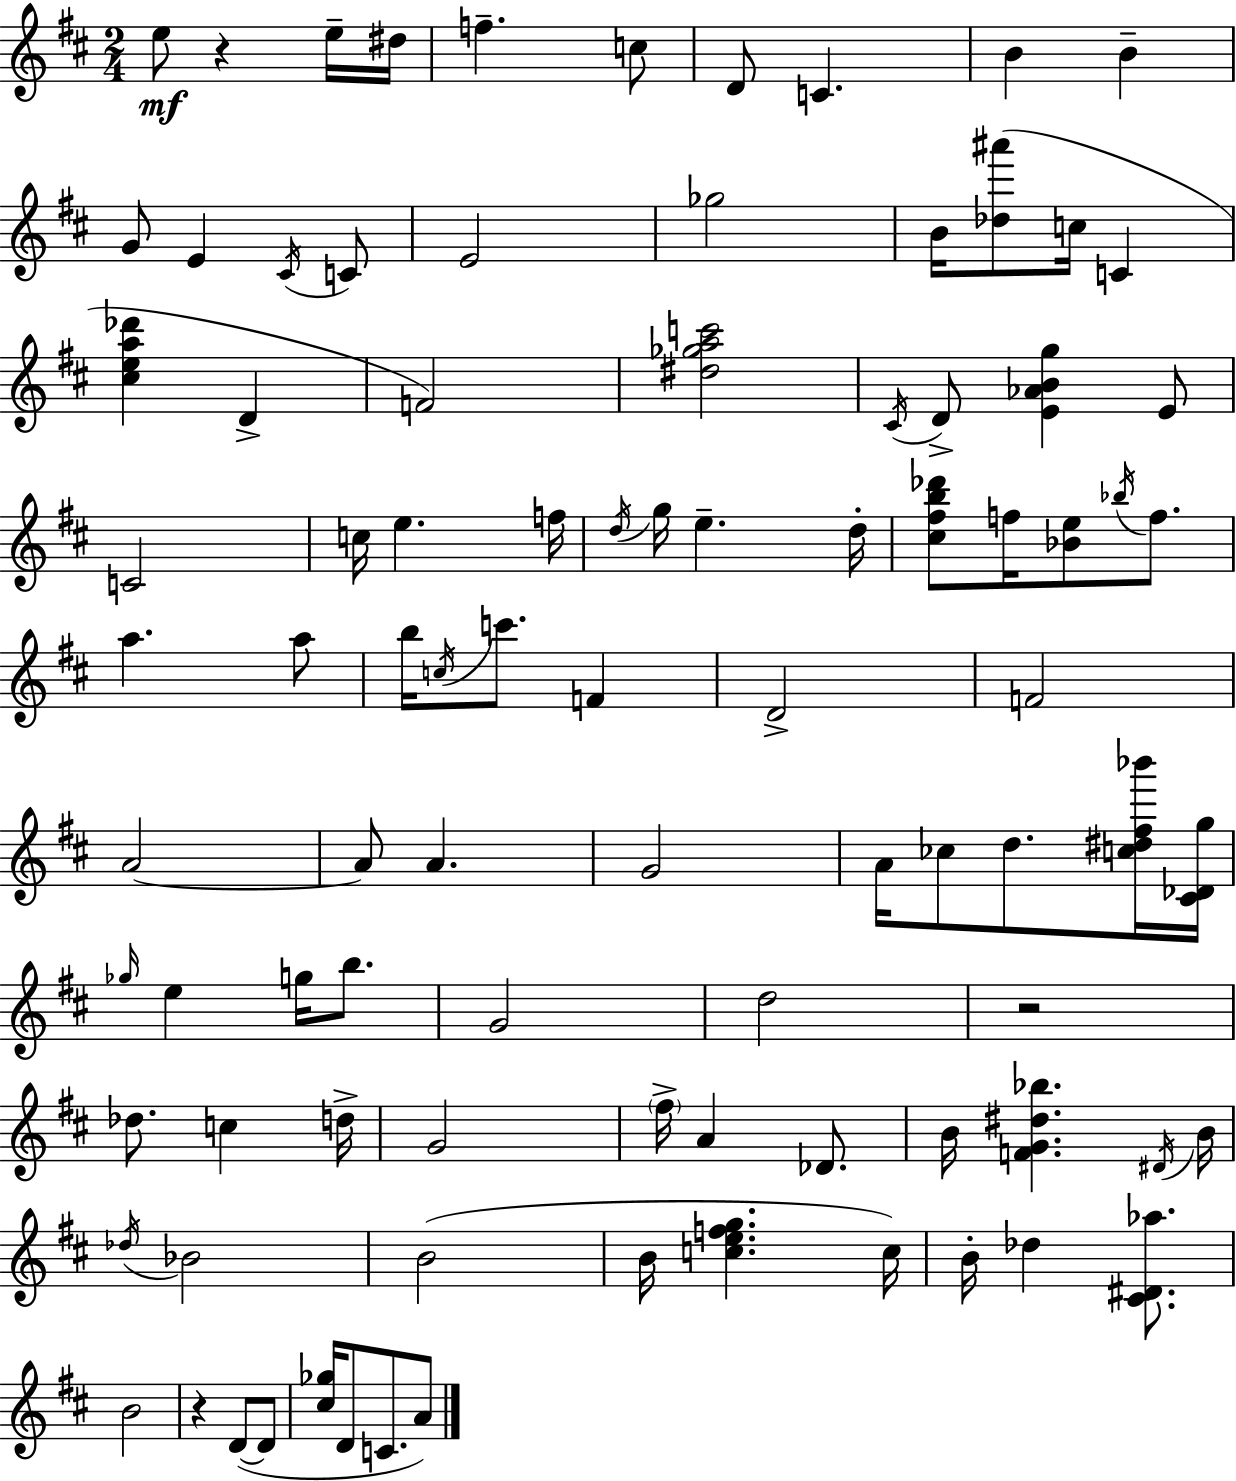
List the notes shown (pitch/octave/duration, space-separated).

E5/e R/q E5/s D#5/s F5/q. C5/e D4/e C4/q. B4/q B4/q G4/e E4/q {C#4/s} C4/e E4/h Gb5/h B4/s [Db5,A#6]/e C5/s C4/q [C#5,E5,A5,Db6]/q D4/q F4/h [D#5,Gb5,A5,C6]/h {C#4/s} D4/e [E4,Ab4,B4,G5]/q E4/e C4/h C5/s E5/q. F5/s {D5/s} G5/s E5/q. D5/s [C#5,F#5,B5,Db6]/e F5/s [Bb4,E5]/e {Bb5/s} F5/e. A5/q. A5/e B5/s {C5/s} C6/e. F4/q D4/h F4/h A4/h A4/e A4/q. G4/h A4/s Cb5/e D5/e. [C5,D#5,F#5,Bb6]/s [C#4,Db4,G5]/s {Gb5/s} E5/q G5/s B5/e. G4/h D5/h R/h Db5/e. C5/q D5/s G4/h F#5/s A4/q Db4/e. B4/s [F4,G4,D#5,Bb5]/q. {D#4/s} B4/s {Db5/s} Bb4/h B4/h B4/s [C5,E5,F5,G5]/q. C5/s B4/s Db5/q [C#4,D#4,Ab5]/e. B4/h R/q D4/e D4/e [C#5,Gb5]/s D4/e C4/e. A4/e